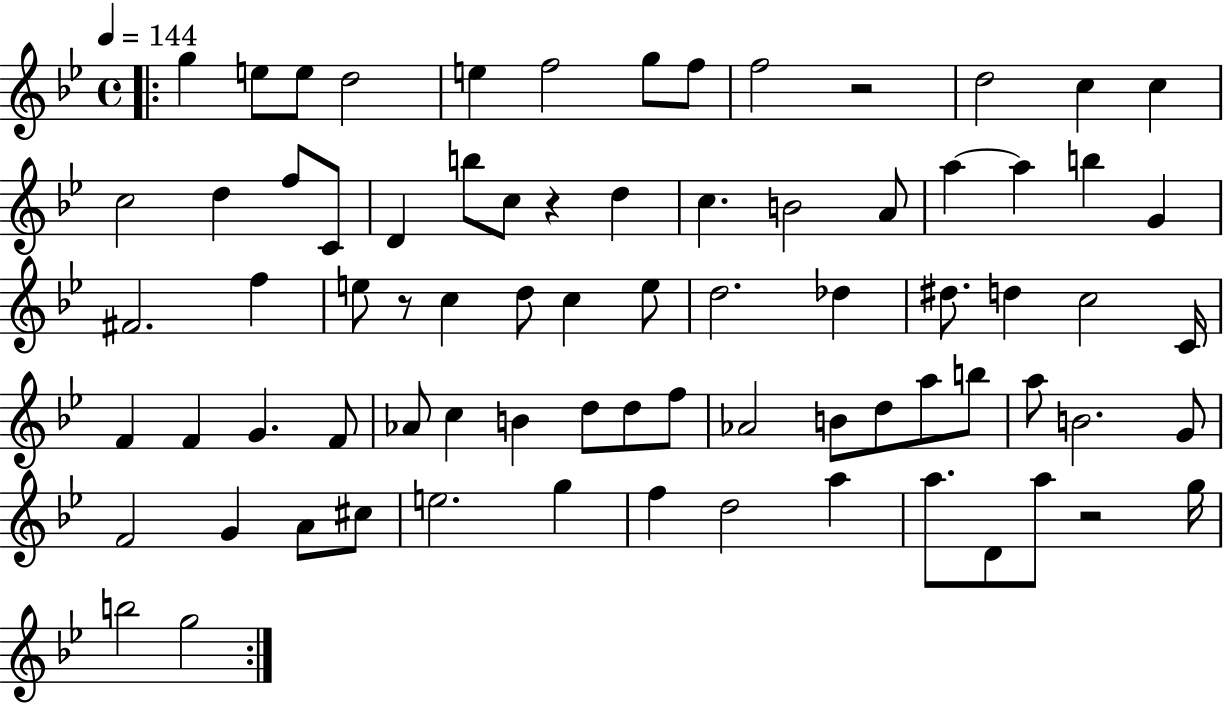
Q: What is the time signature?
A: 4/4